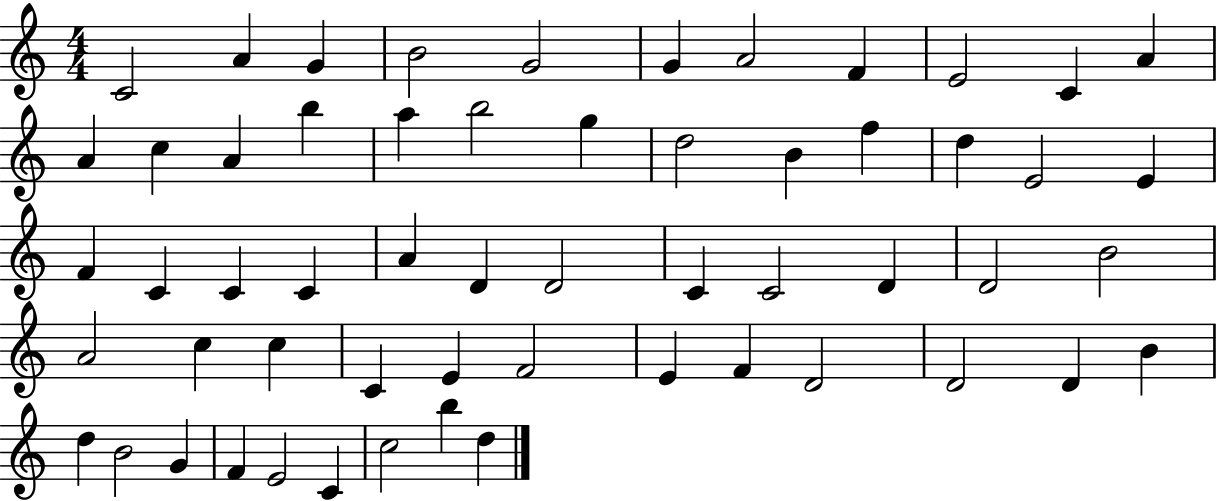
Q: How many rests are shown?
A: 0